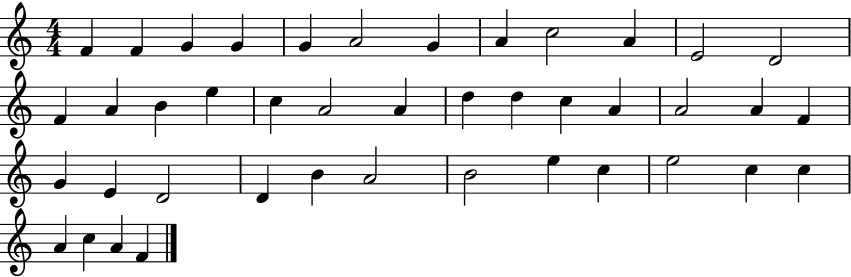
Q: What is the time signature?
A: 4/4